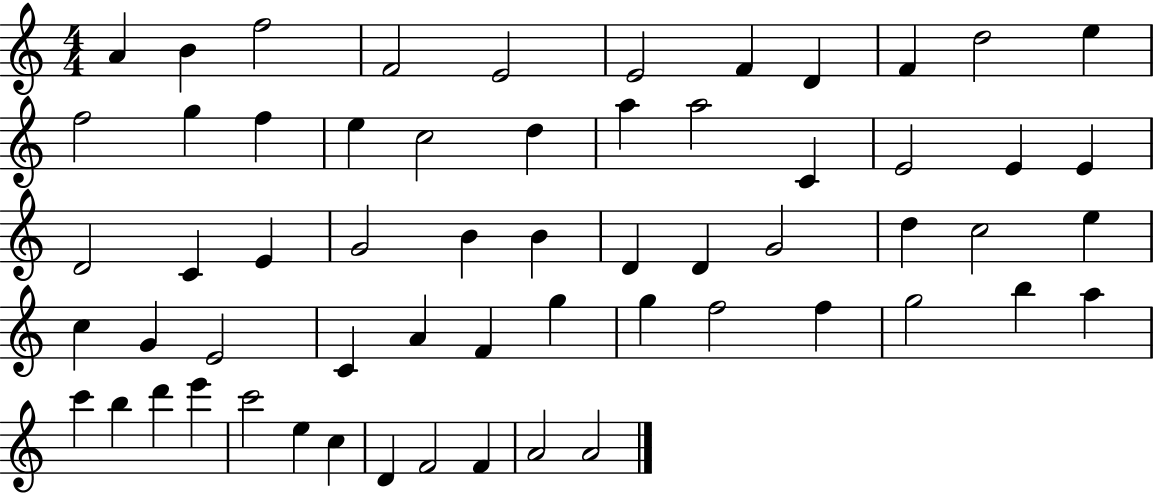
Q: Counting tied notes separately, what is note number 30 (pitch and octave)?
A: D4